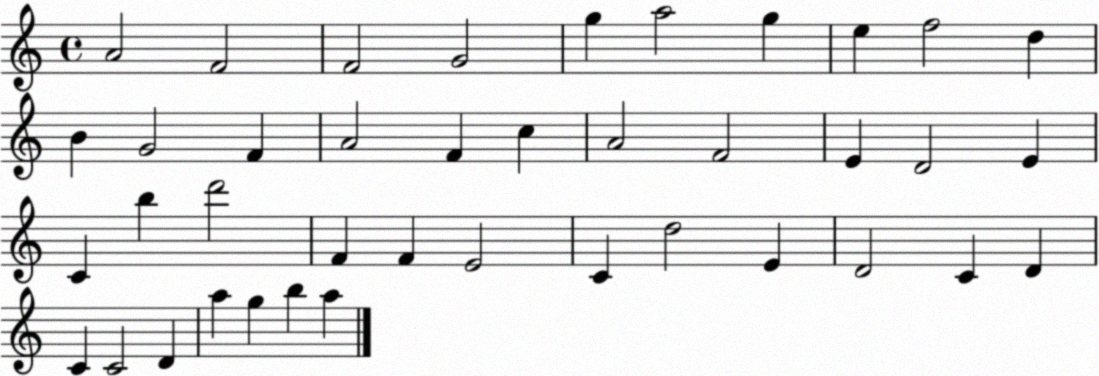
X:1
T:
M:C
L:1/8
K:C
A4 F4 | F4 G4 | g2 a4 g2 | e2 f4 d2 |
B2 G4 F2 | A4 F2 c2 | A4 F4 | E2 D4 E2 |
C2 b2 d'4 | F2 F2 E4 | C2 d4 E2 | D4 C2 D2 |
C2 C4 D2 | a2 g2 b2 a2 |]